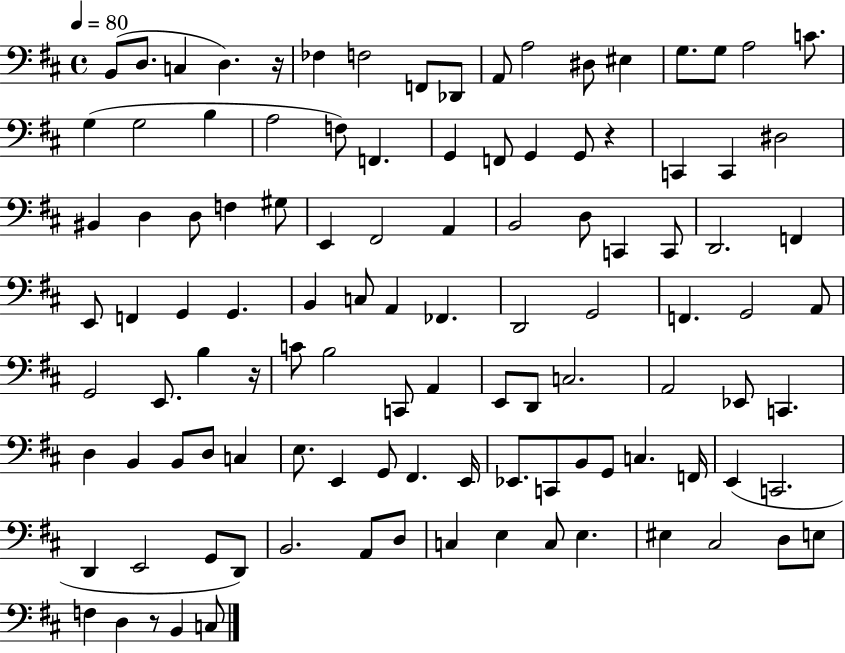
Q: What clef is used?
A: bass